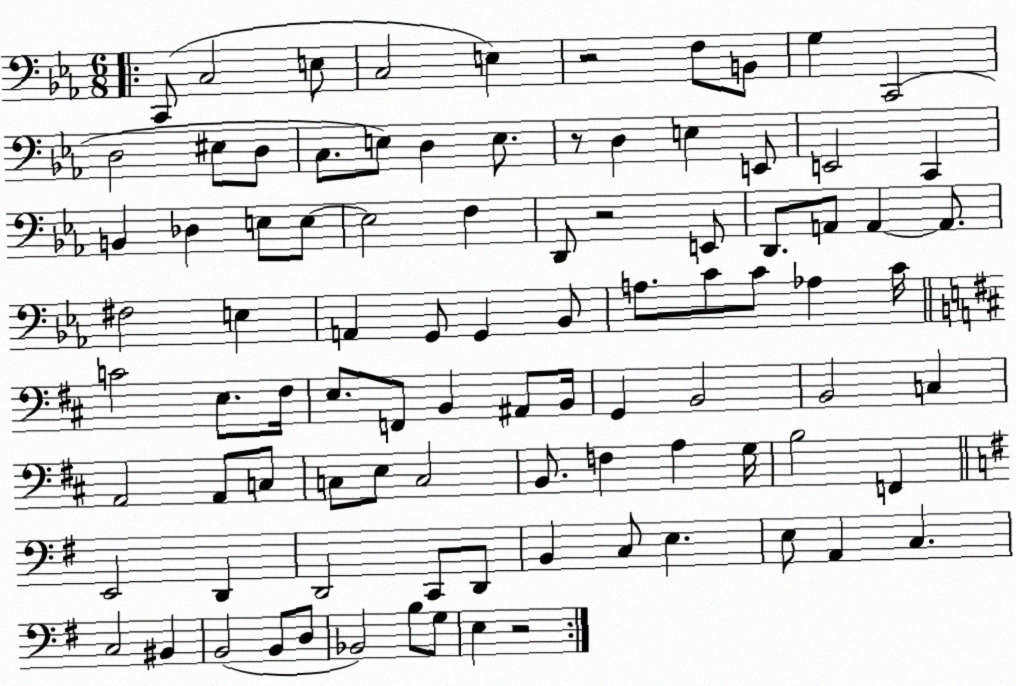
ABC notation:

X:1
T:
M:6/8
L:1/8
K:Eb clef=bass
|: (C,, C,4 =E, | C,4 =E,2) | z4 F, =B,, | G,2 (C,,4 |
D,4 ^E, D, | C,3/2 =E,) D,2 =E,3/2 | z D,2 =E,2 =E,, | =E,,4 C,,2 |
=B,,2 _D,2 =E, =E,- | =E,4 F,2 | D,, z4 =E,, | D,,3/2 =A,, =A,,2- =A,,3/2 |
^F,4 =E,2 | =A,,2 G,, G,,2 B,, | =A,3/2 C C _A,2 C/2 ||
K:Bm clef=bass
=C4 E,3/2 F,/2 | E,3/2 =F,, B,,2 ^A,, B,,/2 | G,,2 B,,4 | B,,4 =C,2 |
A,,4 A,, =C, | =C, E, =C,4 | B,,3/2 =F,2 A,2 G,/2 | B,4 =F,,2 ||
K:G clef=bass
E,,4 D,,2 | D,,4 C,, D,, | B,,2 C, E,3 | E, A,,2 C,3 |
C,4 ^B,,2 | (B,,4 B,, D, | _B,,4) =B, G, | E,2 z4 :|